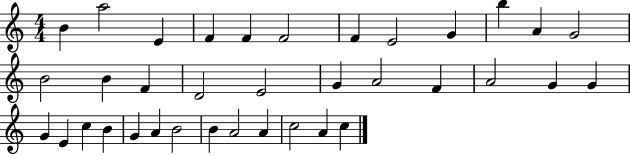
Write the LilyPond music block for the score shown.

{
  \clef treble
  \numericTimeSignature
  \time 4/4
  \key c \major
  b'4 a''2 e'4 | f'4 f'4 f'2 | f'4 e'2 g'4 | b''4 a'4 g'2 | \break b'2 b'4 f'4 | d'2 e'2 | g'4 a'2 f'4 | a'2 g'4 g'4 | \break g'4 e'4 c''4 b'4 | g'4 a'4 b'2 | b'4 a'2 a'4 | c''2 a'4 c''4 | \break \bar "|."
}